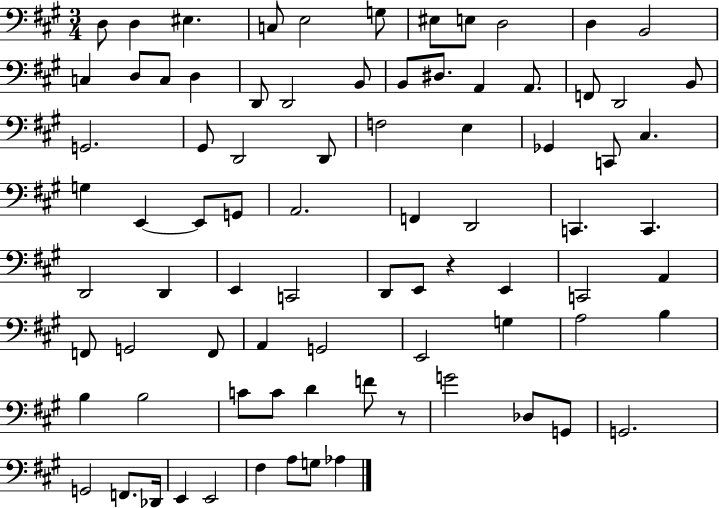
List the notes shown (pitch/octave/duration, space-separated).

D3/e D3/q E#3/q. C3/e E3/h G3/e E#3/e E3/e D3/h D3/q B2/h C3/q D3/e C3/e D3/q D2/e D2/h B2/e B2/e D#3/e. A2/q A2/e. F2/e D2/h B2/e G2/h. G#2/e D2/h D2/e F3/h E3/q Gb2/q C2/e C#3/q. G3/q E2/q E2/e G2/e A2/h. F2/q D2/h C2/q. C2/q. D2/h D2/q E2/q C2/h D2/e E2/e R/q E2/q C2/h A2/q F2/e G2/h F2/e A2/q G2/h E2/h G3/q A3/h B3/q B3/q B3/h C4/e C4/e D4/q F4/e R/e G4/h Db3/e G2/e G2/h. G2/h F2/e. Db2/s E2/q E2/h F#3/q A3/e G3/e Ab3/q